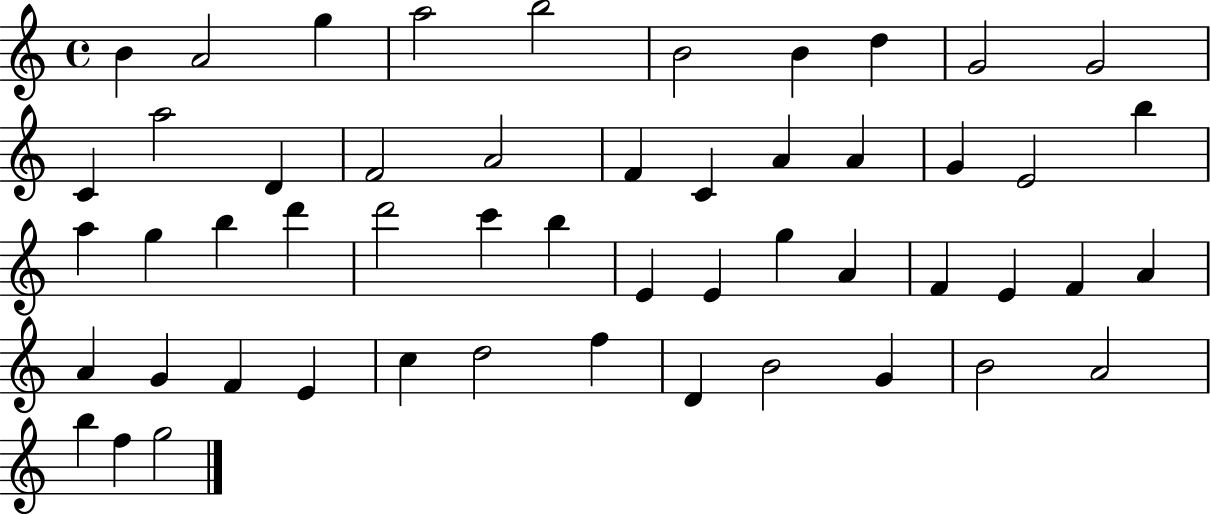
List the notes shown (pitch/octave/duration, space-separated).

B4/q A4/h G5/q A5/h B5/h B4/h B4/q D5/q G4/h G4/h C4/q A5/h D4/q F4/h A4/h F4/q C4/q A4/q A4/q G4/q E4/h B5/q A5/q G5/q B5/q D6/q D6/h C6/q B5/q E4/q E4/q G5/q A4/q F4/q E4/q F4/q A4/q A4/q G4/q F4/q E4/q C5/q D5/h F5/q D4/q B4/h G4/q B4/h A4/h B5/q F5/q G5/h